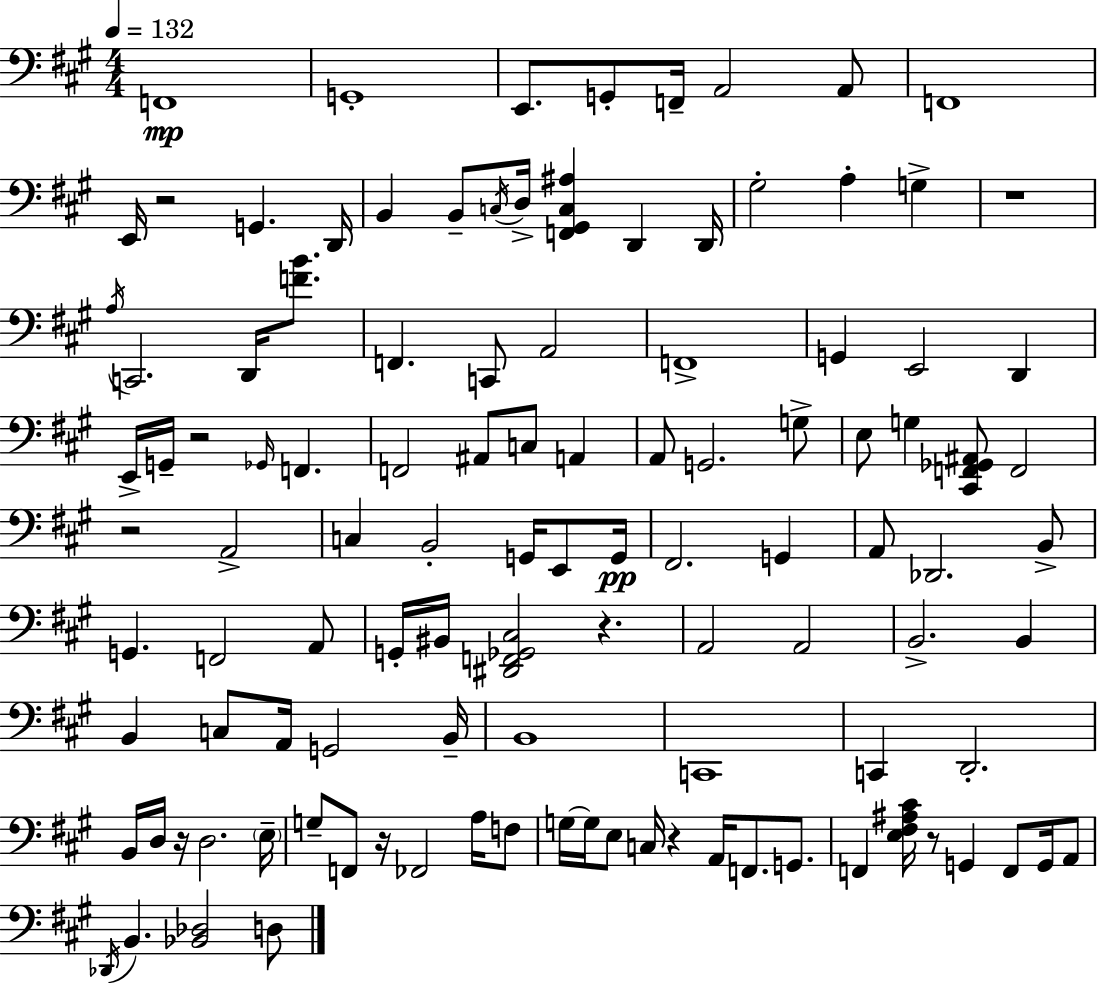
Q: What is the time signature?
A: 4/4